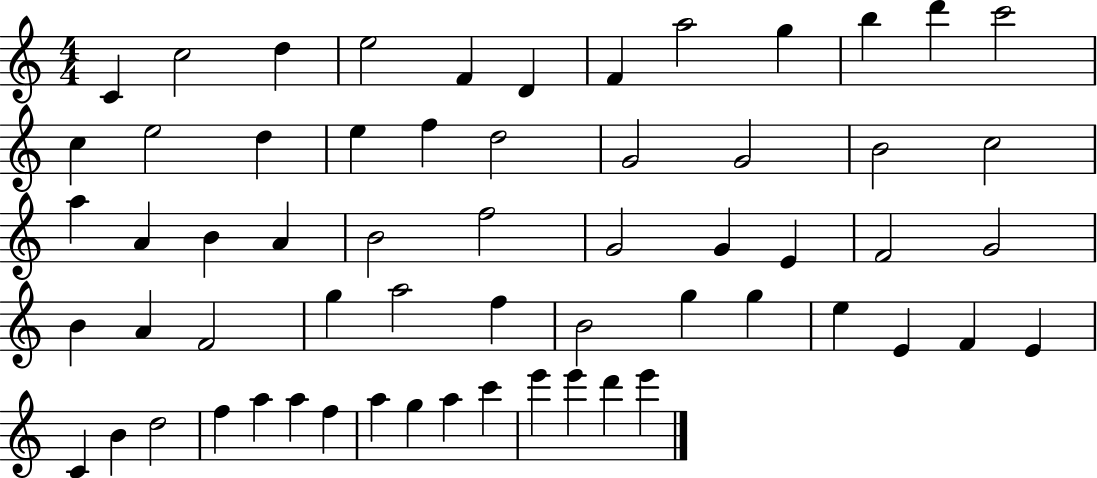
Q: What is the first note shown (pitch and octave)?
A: C4